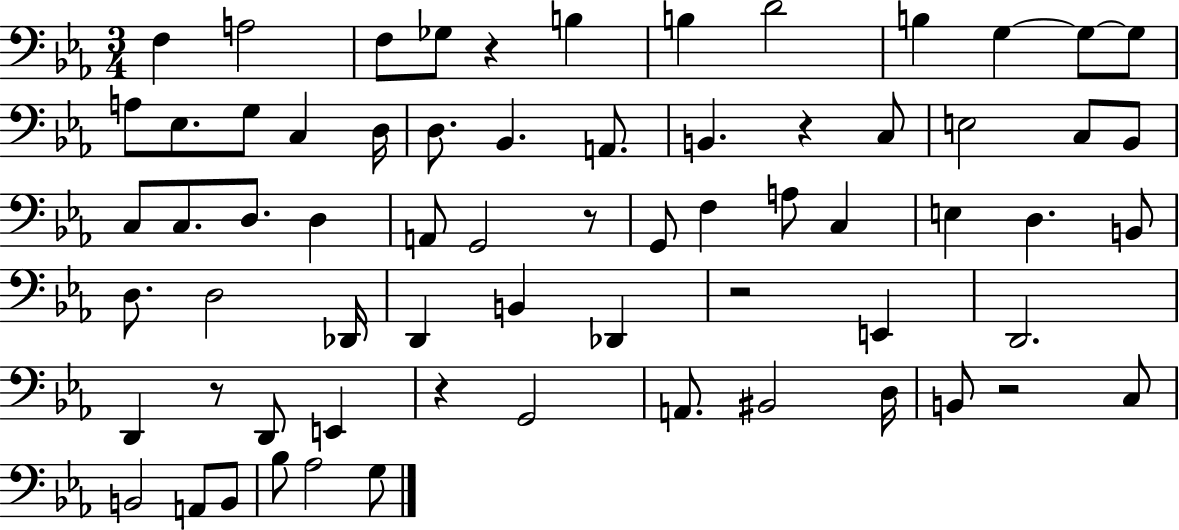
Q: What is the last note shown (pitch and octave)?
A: G3